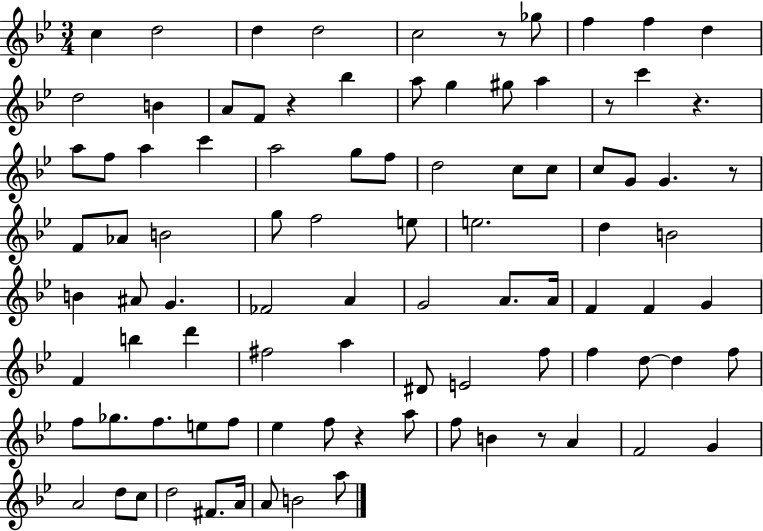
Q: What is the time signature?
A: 3/4